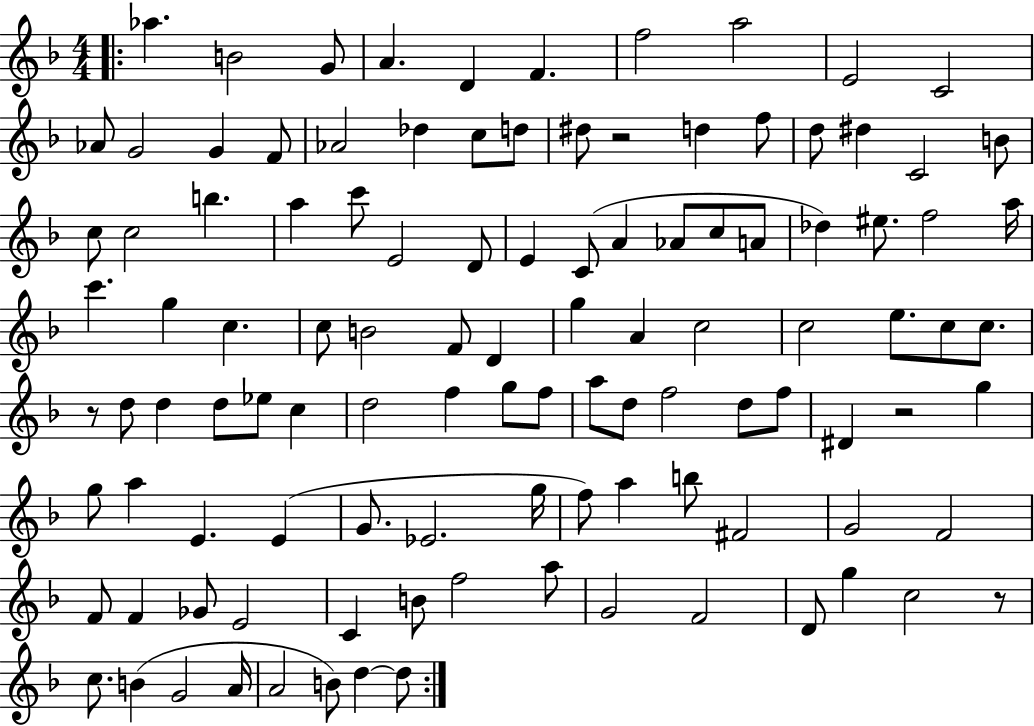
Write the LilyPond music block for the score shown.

{
  \clef treble
  \numericTimeSignature
  \time 4/4
  \key f \major
  \repeat volta 2 { \bar ".|:" aes''4. b'2 g'8 | a'4. d'4 f'4. | f''2 a''2 | e'2 c'2 | \break aes'8 g'2 g'4 f'8 | aes'2 des''4 c''8 d''8 | dis''8 r2 d''4 f''8 | d''8 dis''4 c'2 b'8 | \break c''8 c''2 b''4. | a''4 c'''8 e'2 d'8 | e'4 c'8( a'4 aes'8 c''8 a'8 | des''4) eis''8. f''2 a''16 | \break c'''4. g''4 c''4. | c''8 b'2 f'8 d'4 | g''4 a'4 c''2 | c''2 e''8. c''8 c''8. | \break r8 d''8 d''4 d''8 ees''8 c''4 | d''2 f''4 g''8 f''8 | a''8 d''8 f''2 d''8 f''8 | dis'4 r2 g''4 | \break g''8 a''4 e'4. e'4( | g'8. ees'2. g''16 | f''8) a''4 b''8 fis'2 | g'2 f'2 | \break f'8 f'4 ges'8 e'2 | c'4 b'8 f''2 a''8 | g'2 f'2 | d'8 g''4 c''2 r8 | \break c''8. b'4( g'2 a'16 | a'2 b'8) d''4~ d''8 | }
}